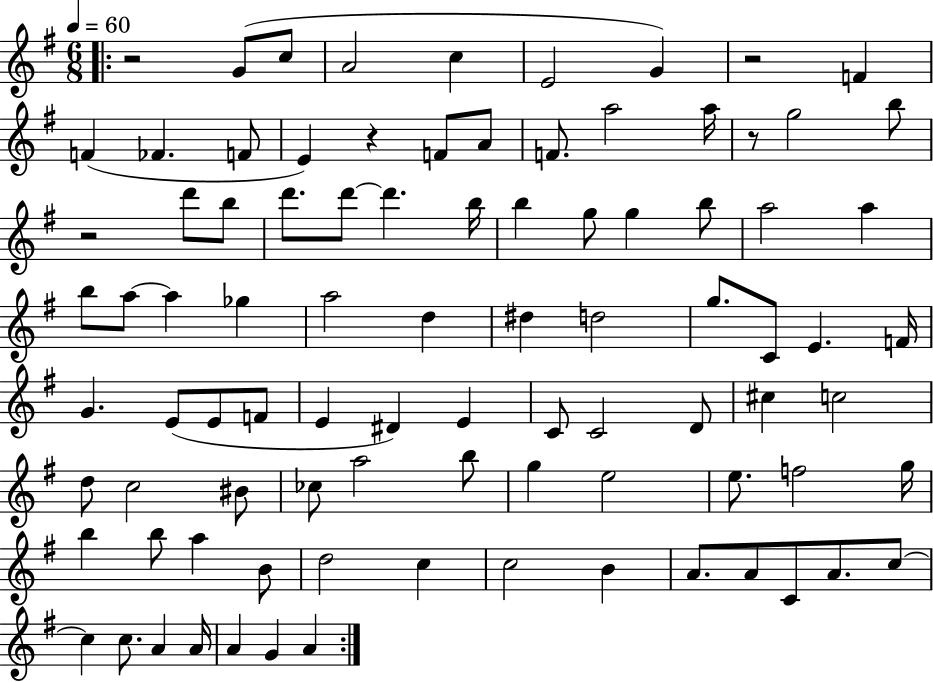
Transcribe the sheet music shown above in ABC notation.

X:1
T:
M:6/8
L:1/8
Q:1/4=60
K:G
|: z4 (G c | A4 c2 | E4 G2) | z4 =F2 |
(=F2 _F3 =F | E2) z2 =F A | =F3/2 a4 a/2 | z g4 b |
z4 d' b | d'3/2 d'- d'3 b/2 | b2 g g2 b | a4 a2 |
b a- a2 _g2 | a4 d2 | ^d2 =d4 | g3/2 C E3 =F/2 |
G3 (E E =F | E2 ^D2) E2 | C C4 D | ^c2 =c4 |
d c4 ^B | _c a4 b | g2 e4 | e3/2 =f4 g/2 |
b2 b a2 B | d4 c2 | c4 B2 | A3/2 A C A3/2 c- |
c2 c3/2 A2 A/2 | A2 G2 A2 :|